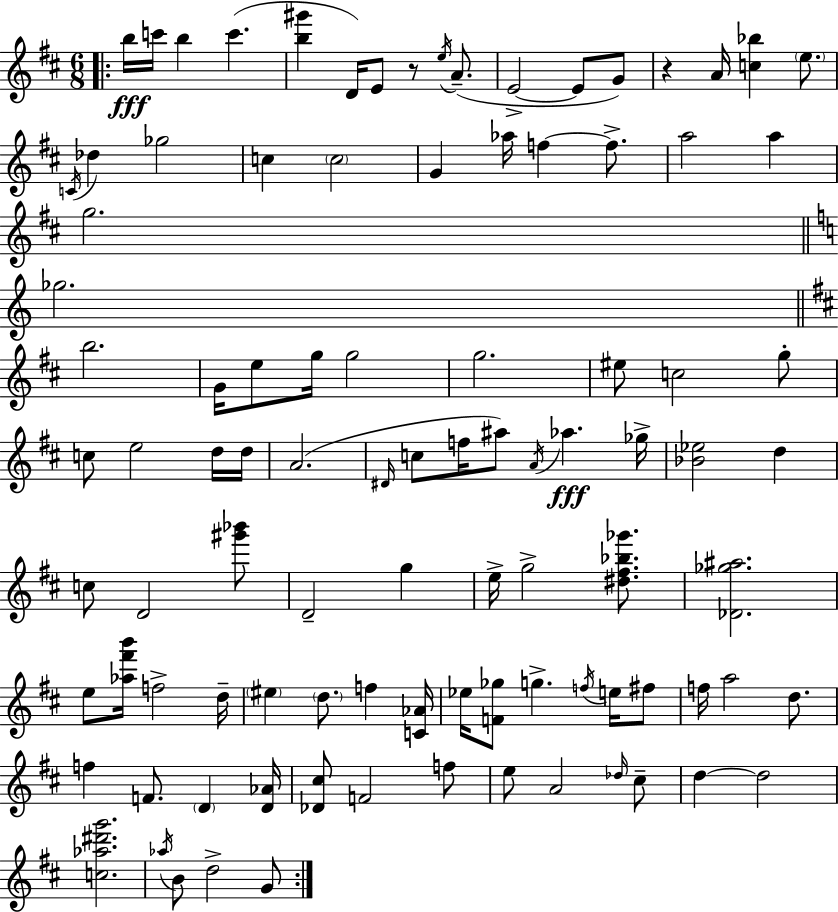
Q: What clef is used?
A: treble